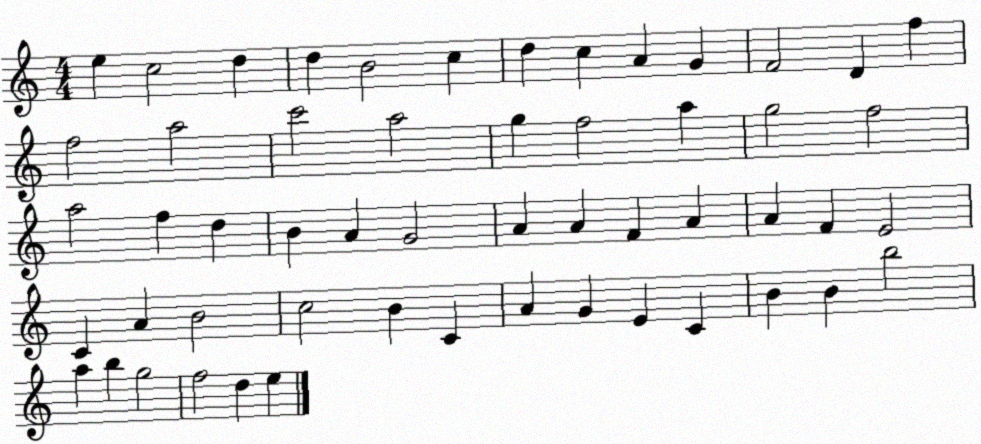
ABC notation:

X:1
T:
M:4/4
L:1/8
K:C
e2 c4 d2 | d2 B4 c2 | d2 c2 A2 G2 | F4 D2 f2 |
f4 a4 | c'4 a4 | g2 f4 a2 | g4 f4 |
a4 f2 d2 | B2 A2 G4 | A2 A2 F2 A2 | A2 F2 E4 |
C2 A2 B4 | c4 B2 C2 | A2 G2 E2 C2 | B2 B2 b4 |
a2 b2 g4 | f4 d2 e2 |]